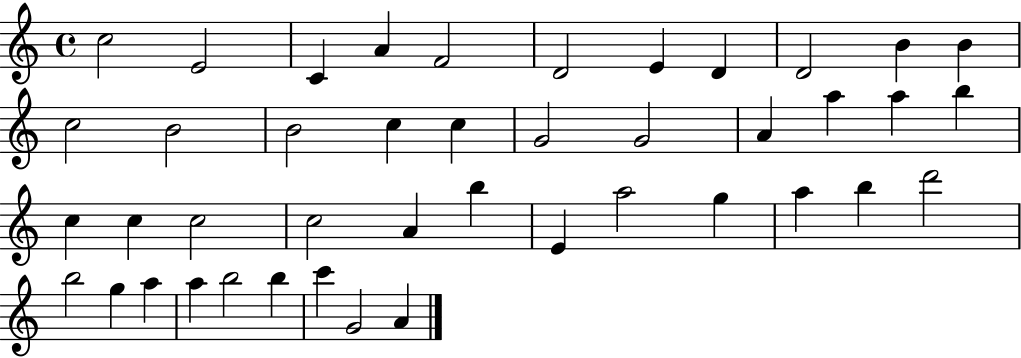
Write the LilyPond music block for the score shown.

{
  \clef treble
  \time 4/4
  \defaultTimeSignature
  \key c \major
  c''2 e'2 | c'4 a'4 f'2 | d'2 e'4 d'4 | d'2 b'4 b'4 | \break c''2 b'2 | b'2 c''4 c''4 | g'2 g'2 | a'4 a''4 a''4 b''4 | \break c''4 c''4 c''2 | c''2 a'4 b''4 | e'4 a''2 g''4 | a''4 b''4 d'''2 | \break b''2 g''4 a''4 | a''4 b''2 b''4 | c'''4 g'2 a'4 | \bar "|."
}